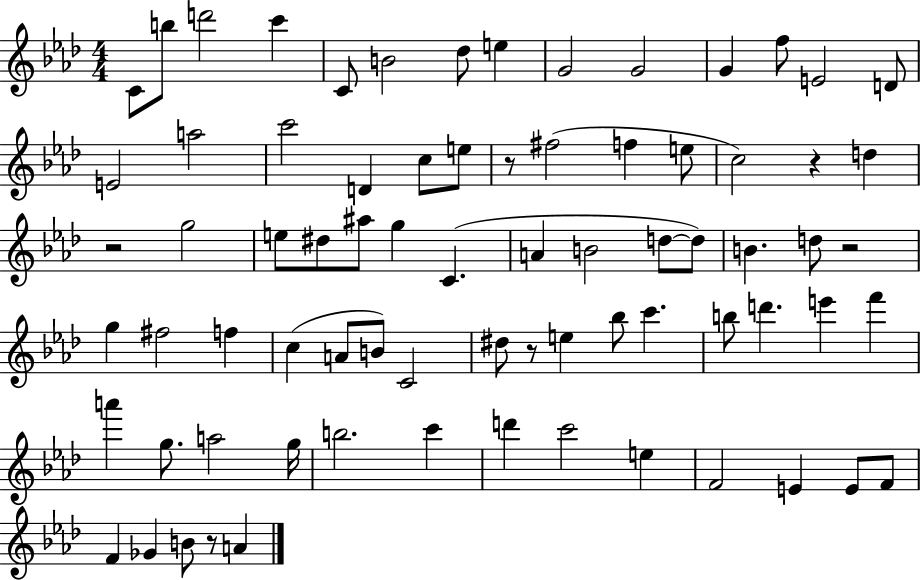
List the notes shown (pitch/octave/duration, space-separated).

C4/e B5/e D6/h C6/q C4/e B4/h Db5/e E5/q G4/h G4/h G4/q F5/e E4/h D4/e E4/h A5/h C6/h D4/q C5/e E5/e R/e F#5/h F5/q E5/e C5/h R/q D5/q R/h G5/h E5/e D#5/e A#5/e G5/q C4/q. A4/q B4/h D5/e D5/e B4/q. D5/e R/h G5/q F#5/h F5/q C5/q A4/e B4/e C4/h D#5/e R/e E5/q Bb5/e C6/q. B5/e D6/q. E6/q F6/q A6/q G5/e. A5/h G5/s B5/h. C6/q D6/q C6/h E5/q F4/h E4/q E4/e F4/e F4/q Gb4/q B4/e R/e A4/q